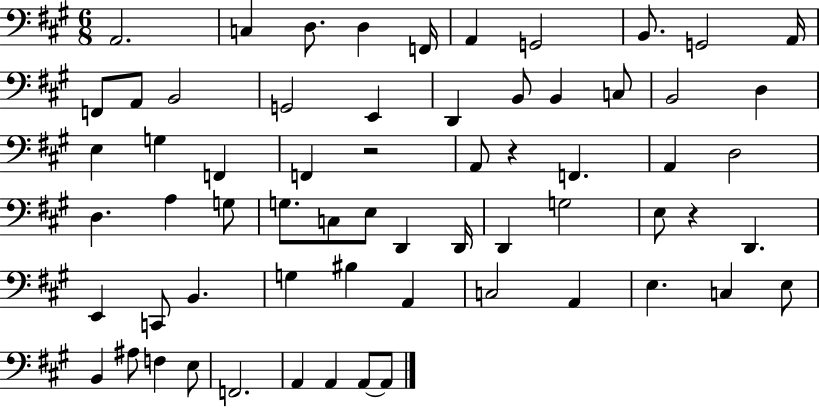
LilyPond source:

{
  \clef bass
  \numericTimeSignature
  \time 6/8
  \key a \major
  a,2. | c4 d8. d4 f,16 | a,4 g,2 | b,8. g,2 a,16 | \break f,8 a,8 b,2 | g,2 e,4 | d,4 b,8 b,4 c8 | b,2 d4 | \break e4 g4 f,4 | f,4 r2 | a,8 r4 f,4. | a,4 d2 | \break d4. a4 g8 | g8. c8 e8 d,4 d,16 | d,4 g2 | e8 r4 d,4. | \break e,4 c,8 b,4. | g4 bis4 a,4 | c2 a,4 | e4. c4 e8 | \break b,4 ais8 f4 e8 | f,2. | a,4 a,4 a,8~ a,8 | \bar "|."
}